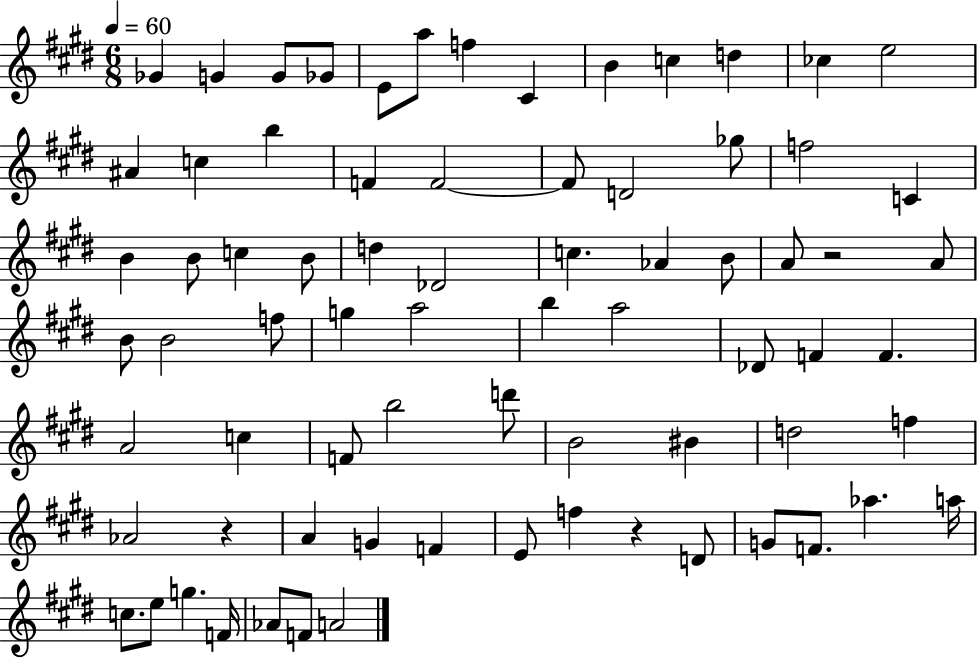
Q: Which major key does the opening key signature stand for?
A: E major